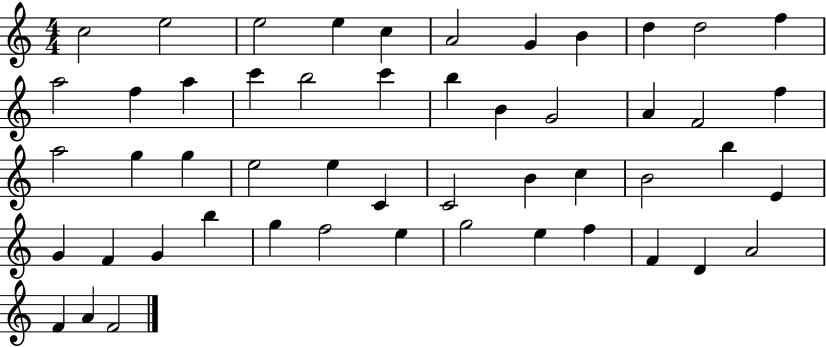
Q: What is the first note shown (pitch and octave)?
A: C5